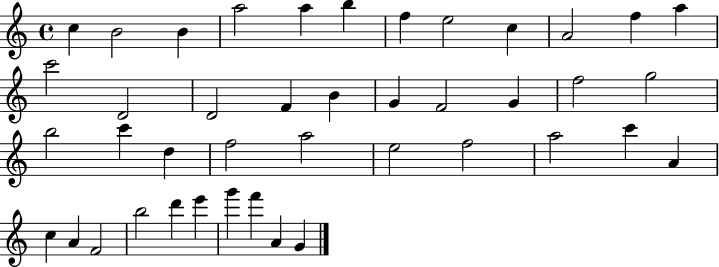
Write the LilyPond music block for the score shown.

{
  \clef treble
  \time 4/4
  \defaultTimeSignature
  \key c \major
  c''4 b'2 b'4 | a''2 a''4 b''4 | f''4 e''2 c''4 | a'2 f''4 a''4 | \break c'''2 d'2 | d'2 f'4 b'4 | g'4 f'2 g'4 | f''2 g''2 | \break b''2 c'''4 d''4 | f''2 a''2 | e''2 f''2 | a''2 c'''4 a'4 | \break c''4 a'4 f'2 | b''2 d'''4 e'''4 | g'''4 f'''4 a'4 g'4 | \bar "|."
}